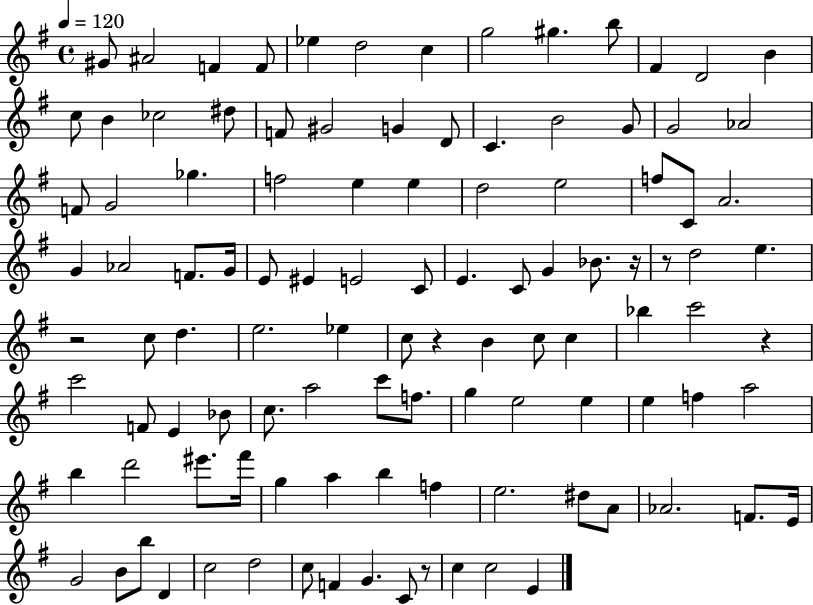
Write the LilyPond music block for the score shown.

{
  \clef treble
  \time 4/4
  \defaultTimeSignature
  \key g \major
  \tempo 4 = 120
  gis'8 ais'2 f'4 f'8 | ees''4 d''2 c''4 | g''2 gis''4. b''8 | fis'4 d'2 b'4 | \break c''8 b'4 ces''2 dis''8 | f'8 gis'2 g'4 d'8 | c'4. b'2 g'8 | g'2 aes'2 | \break f'8 g'2 ges''4. | f''2 e''4 e''4 | d''2 e''2 | f''8 c'8 a'2. | \break g'4 aes'2 f'8. g'16 | e'8 eis'4 e'2 c'8 | e'4. c'8 g'4 bes'8. r16 | r8 d''2 e''4. | \break r2 c''8 d''4. | e''2. ees''4 | c''8 r4 b'4 c''8 c''4 | bes''4 c'''2 r4 | \break c'''2 f'8 e'4 bes'8 | c''8. a''2 c'''8 f''8. | g''4 e''2 e''4 | e''4 f''4 a''2 | \break b''4 d'''2 eis'''8. fis'''16 | g''4 a''4 b''4 f''4 | e''2. dis''8 a'8 | aes'2. f'8. e'16 | \break g'2 b'8 b''8 d'4 | c''2 d''2 | c''8 f'4 g'4. c'8 r8 | c''4 c''2 e'4 | \break \bar "|."
}